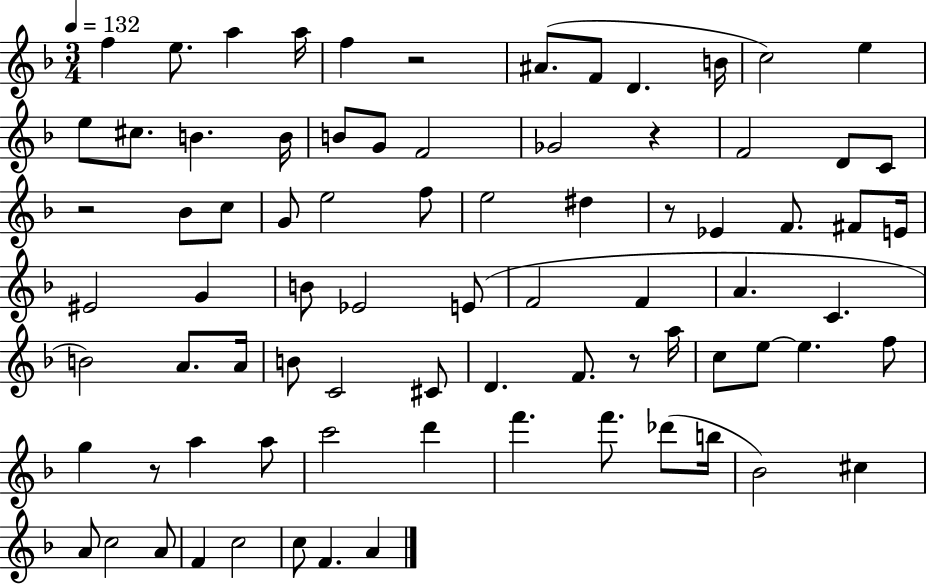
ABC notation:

X:1
T:
M:3/4
L:1/8
Q:1/4=132
K:F
f2 e3/2 a2 a/2 | f2 z4 | (^A3/2 F D3 =B/2 | c4) e2 |
e ^c3/2 =B3 =B/2 | =B G F4 | _G4 z2 | F4 D C |
z4 B c | G e4 f | e4 ^d2 | z _E2 F3/2 ^F =E/2 |
^E4 G2 | =B _E4 (=E | F4 F2 | A3 C3 |
=B4) A3/2 A/2 | =B C4 ^C | D3 F3/2 z a/2 | c e- e3 f |
g2 z a2 a | c'4 d'2 | f'3 f'3/2 (_d' =b/2 | B4) ^c2 |
A c4 A | F2 c4 | c F3 A2 |]